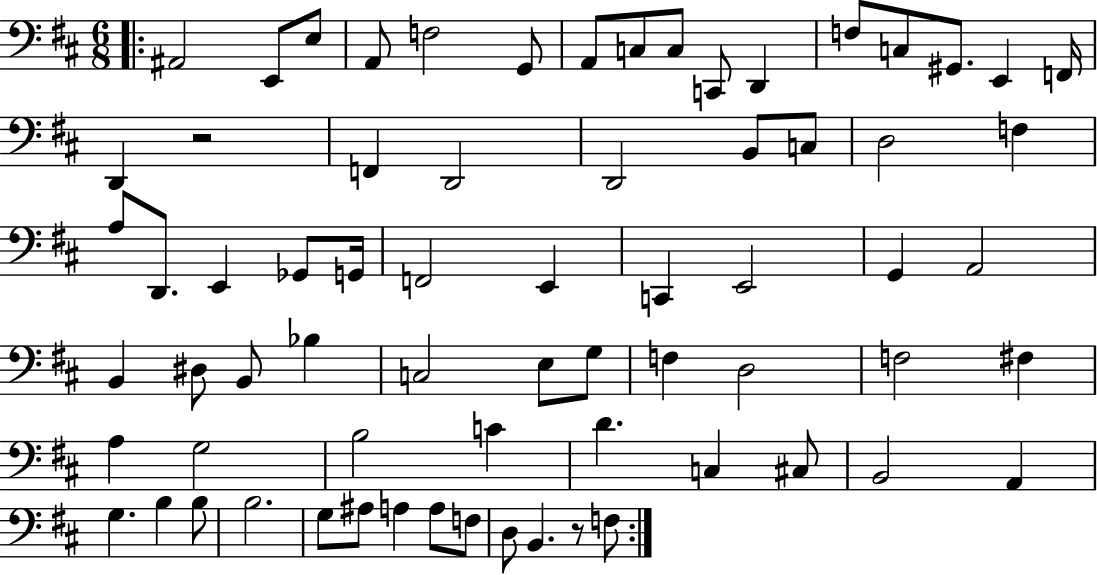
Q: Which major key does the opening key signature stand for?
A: D major